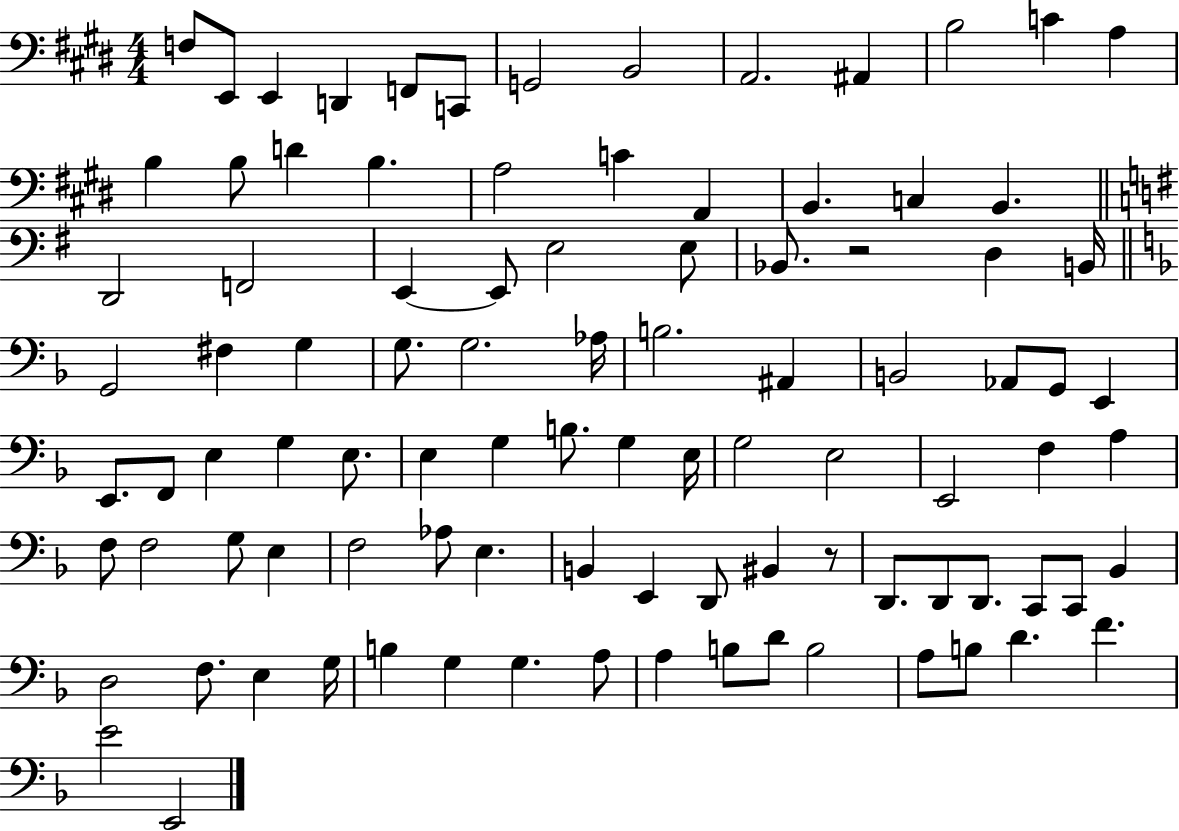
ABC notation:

X:1
T:
M:4/4
L:1/8
K:E clef=bass
=F, E,, E,,2 =D,,2 =F,, =C,, | =G,,4 B,,4 | A,,6 ^A,,2 | B,4 =C2 A,2 |
B,2 B, =D2 B,3 | A,4 =C2 A,,2 | B,,3 =C,2 B,,3 ||
K:G clef=bass
D,,4 =F,,4 | E,,2- E,, E,4 E, | _B,,3/2 z4 D,2 =B,,/2 ||
K:F clef=bass
G,,4 ^F,2 G,2 | G,3/2 G,6 _A,/2 | =B,6 ^A,,2 | =B,,4 _A,, G,, E,,2 |
E,,3/2 F,, E,2 G,2 E,3/2 | E,2 G,2 =B,3/2 G,2 E,/2 | G,4 E,4 | E,,4 F,2 A,2 |
F, F,4 G, E,2 | F,4 _A, E,3 | =B,,2 E,,2 D,, ^B,,2 z | D,,3/2 D,, D,,3/2 C,, C,, B,,2 |
D,4 F,3/2 E,2 G,/2 | =B,2 G,2 G,3 A, | A,2 =B, D =B,4 | A, =B, D3 F3 |
E4 E,,4 |]